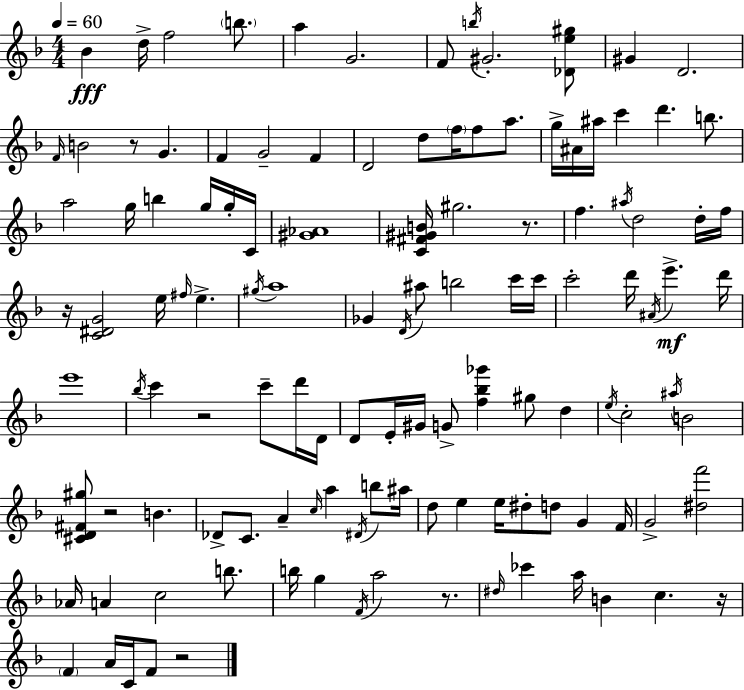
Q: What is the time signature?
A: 4/4